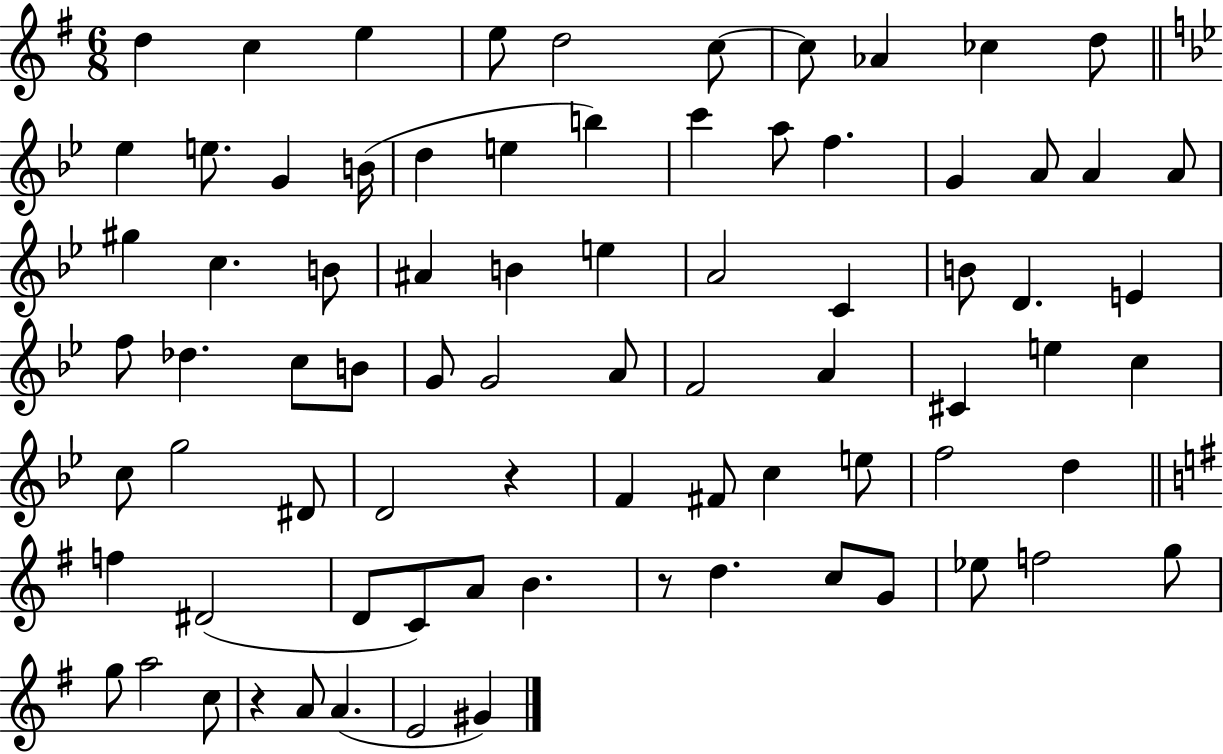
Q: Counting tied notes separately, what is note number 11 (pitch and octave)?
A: Eb5